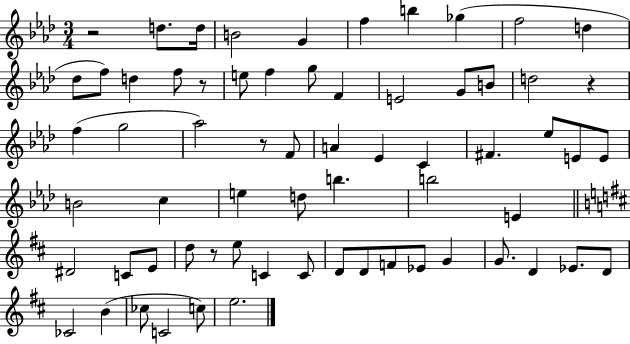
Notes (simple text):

R/h D5/e. D5/s B4/h G4/q F5/q B5/q Gb5/q F5/h D5/q Db5/e F5/e D5/q F5/e R/e E5/e F5/q G5/e F4/q E4/h G4/e B4/e D5/h R/q F5/q G5/h Ab5/h R/e F4/e A4/q Eb4/q C4/q F#4/q. Eb5/e E4/e E4/e B4/h C5/q E5/q D5/e B5/q. B5/h E4/q D#4/h C4/e E4/e D5/e R/e E5/e C4/q C4/e D4/e D4/e F4/e Eb4/e G4/q G4/e. D4/q Eb4/e. D4/e Cb4/h B4/q Cb5/e C4/h C5/e E5/h.